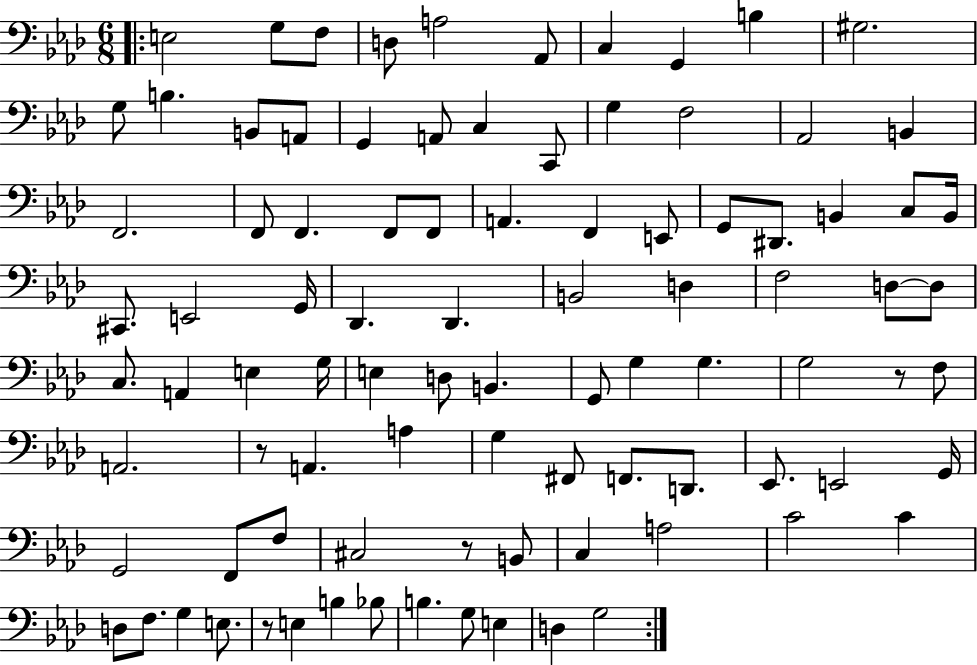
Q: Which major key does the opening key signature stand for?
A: Ab major